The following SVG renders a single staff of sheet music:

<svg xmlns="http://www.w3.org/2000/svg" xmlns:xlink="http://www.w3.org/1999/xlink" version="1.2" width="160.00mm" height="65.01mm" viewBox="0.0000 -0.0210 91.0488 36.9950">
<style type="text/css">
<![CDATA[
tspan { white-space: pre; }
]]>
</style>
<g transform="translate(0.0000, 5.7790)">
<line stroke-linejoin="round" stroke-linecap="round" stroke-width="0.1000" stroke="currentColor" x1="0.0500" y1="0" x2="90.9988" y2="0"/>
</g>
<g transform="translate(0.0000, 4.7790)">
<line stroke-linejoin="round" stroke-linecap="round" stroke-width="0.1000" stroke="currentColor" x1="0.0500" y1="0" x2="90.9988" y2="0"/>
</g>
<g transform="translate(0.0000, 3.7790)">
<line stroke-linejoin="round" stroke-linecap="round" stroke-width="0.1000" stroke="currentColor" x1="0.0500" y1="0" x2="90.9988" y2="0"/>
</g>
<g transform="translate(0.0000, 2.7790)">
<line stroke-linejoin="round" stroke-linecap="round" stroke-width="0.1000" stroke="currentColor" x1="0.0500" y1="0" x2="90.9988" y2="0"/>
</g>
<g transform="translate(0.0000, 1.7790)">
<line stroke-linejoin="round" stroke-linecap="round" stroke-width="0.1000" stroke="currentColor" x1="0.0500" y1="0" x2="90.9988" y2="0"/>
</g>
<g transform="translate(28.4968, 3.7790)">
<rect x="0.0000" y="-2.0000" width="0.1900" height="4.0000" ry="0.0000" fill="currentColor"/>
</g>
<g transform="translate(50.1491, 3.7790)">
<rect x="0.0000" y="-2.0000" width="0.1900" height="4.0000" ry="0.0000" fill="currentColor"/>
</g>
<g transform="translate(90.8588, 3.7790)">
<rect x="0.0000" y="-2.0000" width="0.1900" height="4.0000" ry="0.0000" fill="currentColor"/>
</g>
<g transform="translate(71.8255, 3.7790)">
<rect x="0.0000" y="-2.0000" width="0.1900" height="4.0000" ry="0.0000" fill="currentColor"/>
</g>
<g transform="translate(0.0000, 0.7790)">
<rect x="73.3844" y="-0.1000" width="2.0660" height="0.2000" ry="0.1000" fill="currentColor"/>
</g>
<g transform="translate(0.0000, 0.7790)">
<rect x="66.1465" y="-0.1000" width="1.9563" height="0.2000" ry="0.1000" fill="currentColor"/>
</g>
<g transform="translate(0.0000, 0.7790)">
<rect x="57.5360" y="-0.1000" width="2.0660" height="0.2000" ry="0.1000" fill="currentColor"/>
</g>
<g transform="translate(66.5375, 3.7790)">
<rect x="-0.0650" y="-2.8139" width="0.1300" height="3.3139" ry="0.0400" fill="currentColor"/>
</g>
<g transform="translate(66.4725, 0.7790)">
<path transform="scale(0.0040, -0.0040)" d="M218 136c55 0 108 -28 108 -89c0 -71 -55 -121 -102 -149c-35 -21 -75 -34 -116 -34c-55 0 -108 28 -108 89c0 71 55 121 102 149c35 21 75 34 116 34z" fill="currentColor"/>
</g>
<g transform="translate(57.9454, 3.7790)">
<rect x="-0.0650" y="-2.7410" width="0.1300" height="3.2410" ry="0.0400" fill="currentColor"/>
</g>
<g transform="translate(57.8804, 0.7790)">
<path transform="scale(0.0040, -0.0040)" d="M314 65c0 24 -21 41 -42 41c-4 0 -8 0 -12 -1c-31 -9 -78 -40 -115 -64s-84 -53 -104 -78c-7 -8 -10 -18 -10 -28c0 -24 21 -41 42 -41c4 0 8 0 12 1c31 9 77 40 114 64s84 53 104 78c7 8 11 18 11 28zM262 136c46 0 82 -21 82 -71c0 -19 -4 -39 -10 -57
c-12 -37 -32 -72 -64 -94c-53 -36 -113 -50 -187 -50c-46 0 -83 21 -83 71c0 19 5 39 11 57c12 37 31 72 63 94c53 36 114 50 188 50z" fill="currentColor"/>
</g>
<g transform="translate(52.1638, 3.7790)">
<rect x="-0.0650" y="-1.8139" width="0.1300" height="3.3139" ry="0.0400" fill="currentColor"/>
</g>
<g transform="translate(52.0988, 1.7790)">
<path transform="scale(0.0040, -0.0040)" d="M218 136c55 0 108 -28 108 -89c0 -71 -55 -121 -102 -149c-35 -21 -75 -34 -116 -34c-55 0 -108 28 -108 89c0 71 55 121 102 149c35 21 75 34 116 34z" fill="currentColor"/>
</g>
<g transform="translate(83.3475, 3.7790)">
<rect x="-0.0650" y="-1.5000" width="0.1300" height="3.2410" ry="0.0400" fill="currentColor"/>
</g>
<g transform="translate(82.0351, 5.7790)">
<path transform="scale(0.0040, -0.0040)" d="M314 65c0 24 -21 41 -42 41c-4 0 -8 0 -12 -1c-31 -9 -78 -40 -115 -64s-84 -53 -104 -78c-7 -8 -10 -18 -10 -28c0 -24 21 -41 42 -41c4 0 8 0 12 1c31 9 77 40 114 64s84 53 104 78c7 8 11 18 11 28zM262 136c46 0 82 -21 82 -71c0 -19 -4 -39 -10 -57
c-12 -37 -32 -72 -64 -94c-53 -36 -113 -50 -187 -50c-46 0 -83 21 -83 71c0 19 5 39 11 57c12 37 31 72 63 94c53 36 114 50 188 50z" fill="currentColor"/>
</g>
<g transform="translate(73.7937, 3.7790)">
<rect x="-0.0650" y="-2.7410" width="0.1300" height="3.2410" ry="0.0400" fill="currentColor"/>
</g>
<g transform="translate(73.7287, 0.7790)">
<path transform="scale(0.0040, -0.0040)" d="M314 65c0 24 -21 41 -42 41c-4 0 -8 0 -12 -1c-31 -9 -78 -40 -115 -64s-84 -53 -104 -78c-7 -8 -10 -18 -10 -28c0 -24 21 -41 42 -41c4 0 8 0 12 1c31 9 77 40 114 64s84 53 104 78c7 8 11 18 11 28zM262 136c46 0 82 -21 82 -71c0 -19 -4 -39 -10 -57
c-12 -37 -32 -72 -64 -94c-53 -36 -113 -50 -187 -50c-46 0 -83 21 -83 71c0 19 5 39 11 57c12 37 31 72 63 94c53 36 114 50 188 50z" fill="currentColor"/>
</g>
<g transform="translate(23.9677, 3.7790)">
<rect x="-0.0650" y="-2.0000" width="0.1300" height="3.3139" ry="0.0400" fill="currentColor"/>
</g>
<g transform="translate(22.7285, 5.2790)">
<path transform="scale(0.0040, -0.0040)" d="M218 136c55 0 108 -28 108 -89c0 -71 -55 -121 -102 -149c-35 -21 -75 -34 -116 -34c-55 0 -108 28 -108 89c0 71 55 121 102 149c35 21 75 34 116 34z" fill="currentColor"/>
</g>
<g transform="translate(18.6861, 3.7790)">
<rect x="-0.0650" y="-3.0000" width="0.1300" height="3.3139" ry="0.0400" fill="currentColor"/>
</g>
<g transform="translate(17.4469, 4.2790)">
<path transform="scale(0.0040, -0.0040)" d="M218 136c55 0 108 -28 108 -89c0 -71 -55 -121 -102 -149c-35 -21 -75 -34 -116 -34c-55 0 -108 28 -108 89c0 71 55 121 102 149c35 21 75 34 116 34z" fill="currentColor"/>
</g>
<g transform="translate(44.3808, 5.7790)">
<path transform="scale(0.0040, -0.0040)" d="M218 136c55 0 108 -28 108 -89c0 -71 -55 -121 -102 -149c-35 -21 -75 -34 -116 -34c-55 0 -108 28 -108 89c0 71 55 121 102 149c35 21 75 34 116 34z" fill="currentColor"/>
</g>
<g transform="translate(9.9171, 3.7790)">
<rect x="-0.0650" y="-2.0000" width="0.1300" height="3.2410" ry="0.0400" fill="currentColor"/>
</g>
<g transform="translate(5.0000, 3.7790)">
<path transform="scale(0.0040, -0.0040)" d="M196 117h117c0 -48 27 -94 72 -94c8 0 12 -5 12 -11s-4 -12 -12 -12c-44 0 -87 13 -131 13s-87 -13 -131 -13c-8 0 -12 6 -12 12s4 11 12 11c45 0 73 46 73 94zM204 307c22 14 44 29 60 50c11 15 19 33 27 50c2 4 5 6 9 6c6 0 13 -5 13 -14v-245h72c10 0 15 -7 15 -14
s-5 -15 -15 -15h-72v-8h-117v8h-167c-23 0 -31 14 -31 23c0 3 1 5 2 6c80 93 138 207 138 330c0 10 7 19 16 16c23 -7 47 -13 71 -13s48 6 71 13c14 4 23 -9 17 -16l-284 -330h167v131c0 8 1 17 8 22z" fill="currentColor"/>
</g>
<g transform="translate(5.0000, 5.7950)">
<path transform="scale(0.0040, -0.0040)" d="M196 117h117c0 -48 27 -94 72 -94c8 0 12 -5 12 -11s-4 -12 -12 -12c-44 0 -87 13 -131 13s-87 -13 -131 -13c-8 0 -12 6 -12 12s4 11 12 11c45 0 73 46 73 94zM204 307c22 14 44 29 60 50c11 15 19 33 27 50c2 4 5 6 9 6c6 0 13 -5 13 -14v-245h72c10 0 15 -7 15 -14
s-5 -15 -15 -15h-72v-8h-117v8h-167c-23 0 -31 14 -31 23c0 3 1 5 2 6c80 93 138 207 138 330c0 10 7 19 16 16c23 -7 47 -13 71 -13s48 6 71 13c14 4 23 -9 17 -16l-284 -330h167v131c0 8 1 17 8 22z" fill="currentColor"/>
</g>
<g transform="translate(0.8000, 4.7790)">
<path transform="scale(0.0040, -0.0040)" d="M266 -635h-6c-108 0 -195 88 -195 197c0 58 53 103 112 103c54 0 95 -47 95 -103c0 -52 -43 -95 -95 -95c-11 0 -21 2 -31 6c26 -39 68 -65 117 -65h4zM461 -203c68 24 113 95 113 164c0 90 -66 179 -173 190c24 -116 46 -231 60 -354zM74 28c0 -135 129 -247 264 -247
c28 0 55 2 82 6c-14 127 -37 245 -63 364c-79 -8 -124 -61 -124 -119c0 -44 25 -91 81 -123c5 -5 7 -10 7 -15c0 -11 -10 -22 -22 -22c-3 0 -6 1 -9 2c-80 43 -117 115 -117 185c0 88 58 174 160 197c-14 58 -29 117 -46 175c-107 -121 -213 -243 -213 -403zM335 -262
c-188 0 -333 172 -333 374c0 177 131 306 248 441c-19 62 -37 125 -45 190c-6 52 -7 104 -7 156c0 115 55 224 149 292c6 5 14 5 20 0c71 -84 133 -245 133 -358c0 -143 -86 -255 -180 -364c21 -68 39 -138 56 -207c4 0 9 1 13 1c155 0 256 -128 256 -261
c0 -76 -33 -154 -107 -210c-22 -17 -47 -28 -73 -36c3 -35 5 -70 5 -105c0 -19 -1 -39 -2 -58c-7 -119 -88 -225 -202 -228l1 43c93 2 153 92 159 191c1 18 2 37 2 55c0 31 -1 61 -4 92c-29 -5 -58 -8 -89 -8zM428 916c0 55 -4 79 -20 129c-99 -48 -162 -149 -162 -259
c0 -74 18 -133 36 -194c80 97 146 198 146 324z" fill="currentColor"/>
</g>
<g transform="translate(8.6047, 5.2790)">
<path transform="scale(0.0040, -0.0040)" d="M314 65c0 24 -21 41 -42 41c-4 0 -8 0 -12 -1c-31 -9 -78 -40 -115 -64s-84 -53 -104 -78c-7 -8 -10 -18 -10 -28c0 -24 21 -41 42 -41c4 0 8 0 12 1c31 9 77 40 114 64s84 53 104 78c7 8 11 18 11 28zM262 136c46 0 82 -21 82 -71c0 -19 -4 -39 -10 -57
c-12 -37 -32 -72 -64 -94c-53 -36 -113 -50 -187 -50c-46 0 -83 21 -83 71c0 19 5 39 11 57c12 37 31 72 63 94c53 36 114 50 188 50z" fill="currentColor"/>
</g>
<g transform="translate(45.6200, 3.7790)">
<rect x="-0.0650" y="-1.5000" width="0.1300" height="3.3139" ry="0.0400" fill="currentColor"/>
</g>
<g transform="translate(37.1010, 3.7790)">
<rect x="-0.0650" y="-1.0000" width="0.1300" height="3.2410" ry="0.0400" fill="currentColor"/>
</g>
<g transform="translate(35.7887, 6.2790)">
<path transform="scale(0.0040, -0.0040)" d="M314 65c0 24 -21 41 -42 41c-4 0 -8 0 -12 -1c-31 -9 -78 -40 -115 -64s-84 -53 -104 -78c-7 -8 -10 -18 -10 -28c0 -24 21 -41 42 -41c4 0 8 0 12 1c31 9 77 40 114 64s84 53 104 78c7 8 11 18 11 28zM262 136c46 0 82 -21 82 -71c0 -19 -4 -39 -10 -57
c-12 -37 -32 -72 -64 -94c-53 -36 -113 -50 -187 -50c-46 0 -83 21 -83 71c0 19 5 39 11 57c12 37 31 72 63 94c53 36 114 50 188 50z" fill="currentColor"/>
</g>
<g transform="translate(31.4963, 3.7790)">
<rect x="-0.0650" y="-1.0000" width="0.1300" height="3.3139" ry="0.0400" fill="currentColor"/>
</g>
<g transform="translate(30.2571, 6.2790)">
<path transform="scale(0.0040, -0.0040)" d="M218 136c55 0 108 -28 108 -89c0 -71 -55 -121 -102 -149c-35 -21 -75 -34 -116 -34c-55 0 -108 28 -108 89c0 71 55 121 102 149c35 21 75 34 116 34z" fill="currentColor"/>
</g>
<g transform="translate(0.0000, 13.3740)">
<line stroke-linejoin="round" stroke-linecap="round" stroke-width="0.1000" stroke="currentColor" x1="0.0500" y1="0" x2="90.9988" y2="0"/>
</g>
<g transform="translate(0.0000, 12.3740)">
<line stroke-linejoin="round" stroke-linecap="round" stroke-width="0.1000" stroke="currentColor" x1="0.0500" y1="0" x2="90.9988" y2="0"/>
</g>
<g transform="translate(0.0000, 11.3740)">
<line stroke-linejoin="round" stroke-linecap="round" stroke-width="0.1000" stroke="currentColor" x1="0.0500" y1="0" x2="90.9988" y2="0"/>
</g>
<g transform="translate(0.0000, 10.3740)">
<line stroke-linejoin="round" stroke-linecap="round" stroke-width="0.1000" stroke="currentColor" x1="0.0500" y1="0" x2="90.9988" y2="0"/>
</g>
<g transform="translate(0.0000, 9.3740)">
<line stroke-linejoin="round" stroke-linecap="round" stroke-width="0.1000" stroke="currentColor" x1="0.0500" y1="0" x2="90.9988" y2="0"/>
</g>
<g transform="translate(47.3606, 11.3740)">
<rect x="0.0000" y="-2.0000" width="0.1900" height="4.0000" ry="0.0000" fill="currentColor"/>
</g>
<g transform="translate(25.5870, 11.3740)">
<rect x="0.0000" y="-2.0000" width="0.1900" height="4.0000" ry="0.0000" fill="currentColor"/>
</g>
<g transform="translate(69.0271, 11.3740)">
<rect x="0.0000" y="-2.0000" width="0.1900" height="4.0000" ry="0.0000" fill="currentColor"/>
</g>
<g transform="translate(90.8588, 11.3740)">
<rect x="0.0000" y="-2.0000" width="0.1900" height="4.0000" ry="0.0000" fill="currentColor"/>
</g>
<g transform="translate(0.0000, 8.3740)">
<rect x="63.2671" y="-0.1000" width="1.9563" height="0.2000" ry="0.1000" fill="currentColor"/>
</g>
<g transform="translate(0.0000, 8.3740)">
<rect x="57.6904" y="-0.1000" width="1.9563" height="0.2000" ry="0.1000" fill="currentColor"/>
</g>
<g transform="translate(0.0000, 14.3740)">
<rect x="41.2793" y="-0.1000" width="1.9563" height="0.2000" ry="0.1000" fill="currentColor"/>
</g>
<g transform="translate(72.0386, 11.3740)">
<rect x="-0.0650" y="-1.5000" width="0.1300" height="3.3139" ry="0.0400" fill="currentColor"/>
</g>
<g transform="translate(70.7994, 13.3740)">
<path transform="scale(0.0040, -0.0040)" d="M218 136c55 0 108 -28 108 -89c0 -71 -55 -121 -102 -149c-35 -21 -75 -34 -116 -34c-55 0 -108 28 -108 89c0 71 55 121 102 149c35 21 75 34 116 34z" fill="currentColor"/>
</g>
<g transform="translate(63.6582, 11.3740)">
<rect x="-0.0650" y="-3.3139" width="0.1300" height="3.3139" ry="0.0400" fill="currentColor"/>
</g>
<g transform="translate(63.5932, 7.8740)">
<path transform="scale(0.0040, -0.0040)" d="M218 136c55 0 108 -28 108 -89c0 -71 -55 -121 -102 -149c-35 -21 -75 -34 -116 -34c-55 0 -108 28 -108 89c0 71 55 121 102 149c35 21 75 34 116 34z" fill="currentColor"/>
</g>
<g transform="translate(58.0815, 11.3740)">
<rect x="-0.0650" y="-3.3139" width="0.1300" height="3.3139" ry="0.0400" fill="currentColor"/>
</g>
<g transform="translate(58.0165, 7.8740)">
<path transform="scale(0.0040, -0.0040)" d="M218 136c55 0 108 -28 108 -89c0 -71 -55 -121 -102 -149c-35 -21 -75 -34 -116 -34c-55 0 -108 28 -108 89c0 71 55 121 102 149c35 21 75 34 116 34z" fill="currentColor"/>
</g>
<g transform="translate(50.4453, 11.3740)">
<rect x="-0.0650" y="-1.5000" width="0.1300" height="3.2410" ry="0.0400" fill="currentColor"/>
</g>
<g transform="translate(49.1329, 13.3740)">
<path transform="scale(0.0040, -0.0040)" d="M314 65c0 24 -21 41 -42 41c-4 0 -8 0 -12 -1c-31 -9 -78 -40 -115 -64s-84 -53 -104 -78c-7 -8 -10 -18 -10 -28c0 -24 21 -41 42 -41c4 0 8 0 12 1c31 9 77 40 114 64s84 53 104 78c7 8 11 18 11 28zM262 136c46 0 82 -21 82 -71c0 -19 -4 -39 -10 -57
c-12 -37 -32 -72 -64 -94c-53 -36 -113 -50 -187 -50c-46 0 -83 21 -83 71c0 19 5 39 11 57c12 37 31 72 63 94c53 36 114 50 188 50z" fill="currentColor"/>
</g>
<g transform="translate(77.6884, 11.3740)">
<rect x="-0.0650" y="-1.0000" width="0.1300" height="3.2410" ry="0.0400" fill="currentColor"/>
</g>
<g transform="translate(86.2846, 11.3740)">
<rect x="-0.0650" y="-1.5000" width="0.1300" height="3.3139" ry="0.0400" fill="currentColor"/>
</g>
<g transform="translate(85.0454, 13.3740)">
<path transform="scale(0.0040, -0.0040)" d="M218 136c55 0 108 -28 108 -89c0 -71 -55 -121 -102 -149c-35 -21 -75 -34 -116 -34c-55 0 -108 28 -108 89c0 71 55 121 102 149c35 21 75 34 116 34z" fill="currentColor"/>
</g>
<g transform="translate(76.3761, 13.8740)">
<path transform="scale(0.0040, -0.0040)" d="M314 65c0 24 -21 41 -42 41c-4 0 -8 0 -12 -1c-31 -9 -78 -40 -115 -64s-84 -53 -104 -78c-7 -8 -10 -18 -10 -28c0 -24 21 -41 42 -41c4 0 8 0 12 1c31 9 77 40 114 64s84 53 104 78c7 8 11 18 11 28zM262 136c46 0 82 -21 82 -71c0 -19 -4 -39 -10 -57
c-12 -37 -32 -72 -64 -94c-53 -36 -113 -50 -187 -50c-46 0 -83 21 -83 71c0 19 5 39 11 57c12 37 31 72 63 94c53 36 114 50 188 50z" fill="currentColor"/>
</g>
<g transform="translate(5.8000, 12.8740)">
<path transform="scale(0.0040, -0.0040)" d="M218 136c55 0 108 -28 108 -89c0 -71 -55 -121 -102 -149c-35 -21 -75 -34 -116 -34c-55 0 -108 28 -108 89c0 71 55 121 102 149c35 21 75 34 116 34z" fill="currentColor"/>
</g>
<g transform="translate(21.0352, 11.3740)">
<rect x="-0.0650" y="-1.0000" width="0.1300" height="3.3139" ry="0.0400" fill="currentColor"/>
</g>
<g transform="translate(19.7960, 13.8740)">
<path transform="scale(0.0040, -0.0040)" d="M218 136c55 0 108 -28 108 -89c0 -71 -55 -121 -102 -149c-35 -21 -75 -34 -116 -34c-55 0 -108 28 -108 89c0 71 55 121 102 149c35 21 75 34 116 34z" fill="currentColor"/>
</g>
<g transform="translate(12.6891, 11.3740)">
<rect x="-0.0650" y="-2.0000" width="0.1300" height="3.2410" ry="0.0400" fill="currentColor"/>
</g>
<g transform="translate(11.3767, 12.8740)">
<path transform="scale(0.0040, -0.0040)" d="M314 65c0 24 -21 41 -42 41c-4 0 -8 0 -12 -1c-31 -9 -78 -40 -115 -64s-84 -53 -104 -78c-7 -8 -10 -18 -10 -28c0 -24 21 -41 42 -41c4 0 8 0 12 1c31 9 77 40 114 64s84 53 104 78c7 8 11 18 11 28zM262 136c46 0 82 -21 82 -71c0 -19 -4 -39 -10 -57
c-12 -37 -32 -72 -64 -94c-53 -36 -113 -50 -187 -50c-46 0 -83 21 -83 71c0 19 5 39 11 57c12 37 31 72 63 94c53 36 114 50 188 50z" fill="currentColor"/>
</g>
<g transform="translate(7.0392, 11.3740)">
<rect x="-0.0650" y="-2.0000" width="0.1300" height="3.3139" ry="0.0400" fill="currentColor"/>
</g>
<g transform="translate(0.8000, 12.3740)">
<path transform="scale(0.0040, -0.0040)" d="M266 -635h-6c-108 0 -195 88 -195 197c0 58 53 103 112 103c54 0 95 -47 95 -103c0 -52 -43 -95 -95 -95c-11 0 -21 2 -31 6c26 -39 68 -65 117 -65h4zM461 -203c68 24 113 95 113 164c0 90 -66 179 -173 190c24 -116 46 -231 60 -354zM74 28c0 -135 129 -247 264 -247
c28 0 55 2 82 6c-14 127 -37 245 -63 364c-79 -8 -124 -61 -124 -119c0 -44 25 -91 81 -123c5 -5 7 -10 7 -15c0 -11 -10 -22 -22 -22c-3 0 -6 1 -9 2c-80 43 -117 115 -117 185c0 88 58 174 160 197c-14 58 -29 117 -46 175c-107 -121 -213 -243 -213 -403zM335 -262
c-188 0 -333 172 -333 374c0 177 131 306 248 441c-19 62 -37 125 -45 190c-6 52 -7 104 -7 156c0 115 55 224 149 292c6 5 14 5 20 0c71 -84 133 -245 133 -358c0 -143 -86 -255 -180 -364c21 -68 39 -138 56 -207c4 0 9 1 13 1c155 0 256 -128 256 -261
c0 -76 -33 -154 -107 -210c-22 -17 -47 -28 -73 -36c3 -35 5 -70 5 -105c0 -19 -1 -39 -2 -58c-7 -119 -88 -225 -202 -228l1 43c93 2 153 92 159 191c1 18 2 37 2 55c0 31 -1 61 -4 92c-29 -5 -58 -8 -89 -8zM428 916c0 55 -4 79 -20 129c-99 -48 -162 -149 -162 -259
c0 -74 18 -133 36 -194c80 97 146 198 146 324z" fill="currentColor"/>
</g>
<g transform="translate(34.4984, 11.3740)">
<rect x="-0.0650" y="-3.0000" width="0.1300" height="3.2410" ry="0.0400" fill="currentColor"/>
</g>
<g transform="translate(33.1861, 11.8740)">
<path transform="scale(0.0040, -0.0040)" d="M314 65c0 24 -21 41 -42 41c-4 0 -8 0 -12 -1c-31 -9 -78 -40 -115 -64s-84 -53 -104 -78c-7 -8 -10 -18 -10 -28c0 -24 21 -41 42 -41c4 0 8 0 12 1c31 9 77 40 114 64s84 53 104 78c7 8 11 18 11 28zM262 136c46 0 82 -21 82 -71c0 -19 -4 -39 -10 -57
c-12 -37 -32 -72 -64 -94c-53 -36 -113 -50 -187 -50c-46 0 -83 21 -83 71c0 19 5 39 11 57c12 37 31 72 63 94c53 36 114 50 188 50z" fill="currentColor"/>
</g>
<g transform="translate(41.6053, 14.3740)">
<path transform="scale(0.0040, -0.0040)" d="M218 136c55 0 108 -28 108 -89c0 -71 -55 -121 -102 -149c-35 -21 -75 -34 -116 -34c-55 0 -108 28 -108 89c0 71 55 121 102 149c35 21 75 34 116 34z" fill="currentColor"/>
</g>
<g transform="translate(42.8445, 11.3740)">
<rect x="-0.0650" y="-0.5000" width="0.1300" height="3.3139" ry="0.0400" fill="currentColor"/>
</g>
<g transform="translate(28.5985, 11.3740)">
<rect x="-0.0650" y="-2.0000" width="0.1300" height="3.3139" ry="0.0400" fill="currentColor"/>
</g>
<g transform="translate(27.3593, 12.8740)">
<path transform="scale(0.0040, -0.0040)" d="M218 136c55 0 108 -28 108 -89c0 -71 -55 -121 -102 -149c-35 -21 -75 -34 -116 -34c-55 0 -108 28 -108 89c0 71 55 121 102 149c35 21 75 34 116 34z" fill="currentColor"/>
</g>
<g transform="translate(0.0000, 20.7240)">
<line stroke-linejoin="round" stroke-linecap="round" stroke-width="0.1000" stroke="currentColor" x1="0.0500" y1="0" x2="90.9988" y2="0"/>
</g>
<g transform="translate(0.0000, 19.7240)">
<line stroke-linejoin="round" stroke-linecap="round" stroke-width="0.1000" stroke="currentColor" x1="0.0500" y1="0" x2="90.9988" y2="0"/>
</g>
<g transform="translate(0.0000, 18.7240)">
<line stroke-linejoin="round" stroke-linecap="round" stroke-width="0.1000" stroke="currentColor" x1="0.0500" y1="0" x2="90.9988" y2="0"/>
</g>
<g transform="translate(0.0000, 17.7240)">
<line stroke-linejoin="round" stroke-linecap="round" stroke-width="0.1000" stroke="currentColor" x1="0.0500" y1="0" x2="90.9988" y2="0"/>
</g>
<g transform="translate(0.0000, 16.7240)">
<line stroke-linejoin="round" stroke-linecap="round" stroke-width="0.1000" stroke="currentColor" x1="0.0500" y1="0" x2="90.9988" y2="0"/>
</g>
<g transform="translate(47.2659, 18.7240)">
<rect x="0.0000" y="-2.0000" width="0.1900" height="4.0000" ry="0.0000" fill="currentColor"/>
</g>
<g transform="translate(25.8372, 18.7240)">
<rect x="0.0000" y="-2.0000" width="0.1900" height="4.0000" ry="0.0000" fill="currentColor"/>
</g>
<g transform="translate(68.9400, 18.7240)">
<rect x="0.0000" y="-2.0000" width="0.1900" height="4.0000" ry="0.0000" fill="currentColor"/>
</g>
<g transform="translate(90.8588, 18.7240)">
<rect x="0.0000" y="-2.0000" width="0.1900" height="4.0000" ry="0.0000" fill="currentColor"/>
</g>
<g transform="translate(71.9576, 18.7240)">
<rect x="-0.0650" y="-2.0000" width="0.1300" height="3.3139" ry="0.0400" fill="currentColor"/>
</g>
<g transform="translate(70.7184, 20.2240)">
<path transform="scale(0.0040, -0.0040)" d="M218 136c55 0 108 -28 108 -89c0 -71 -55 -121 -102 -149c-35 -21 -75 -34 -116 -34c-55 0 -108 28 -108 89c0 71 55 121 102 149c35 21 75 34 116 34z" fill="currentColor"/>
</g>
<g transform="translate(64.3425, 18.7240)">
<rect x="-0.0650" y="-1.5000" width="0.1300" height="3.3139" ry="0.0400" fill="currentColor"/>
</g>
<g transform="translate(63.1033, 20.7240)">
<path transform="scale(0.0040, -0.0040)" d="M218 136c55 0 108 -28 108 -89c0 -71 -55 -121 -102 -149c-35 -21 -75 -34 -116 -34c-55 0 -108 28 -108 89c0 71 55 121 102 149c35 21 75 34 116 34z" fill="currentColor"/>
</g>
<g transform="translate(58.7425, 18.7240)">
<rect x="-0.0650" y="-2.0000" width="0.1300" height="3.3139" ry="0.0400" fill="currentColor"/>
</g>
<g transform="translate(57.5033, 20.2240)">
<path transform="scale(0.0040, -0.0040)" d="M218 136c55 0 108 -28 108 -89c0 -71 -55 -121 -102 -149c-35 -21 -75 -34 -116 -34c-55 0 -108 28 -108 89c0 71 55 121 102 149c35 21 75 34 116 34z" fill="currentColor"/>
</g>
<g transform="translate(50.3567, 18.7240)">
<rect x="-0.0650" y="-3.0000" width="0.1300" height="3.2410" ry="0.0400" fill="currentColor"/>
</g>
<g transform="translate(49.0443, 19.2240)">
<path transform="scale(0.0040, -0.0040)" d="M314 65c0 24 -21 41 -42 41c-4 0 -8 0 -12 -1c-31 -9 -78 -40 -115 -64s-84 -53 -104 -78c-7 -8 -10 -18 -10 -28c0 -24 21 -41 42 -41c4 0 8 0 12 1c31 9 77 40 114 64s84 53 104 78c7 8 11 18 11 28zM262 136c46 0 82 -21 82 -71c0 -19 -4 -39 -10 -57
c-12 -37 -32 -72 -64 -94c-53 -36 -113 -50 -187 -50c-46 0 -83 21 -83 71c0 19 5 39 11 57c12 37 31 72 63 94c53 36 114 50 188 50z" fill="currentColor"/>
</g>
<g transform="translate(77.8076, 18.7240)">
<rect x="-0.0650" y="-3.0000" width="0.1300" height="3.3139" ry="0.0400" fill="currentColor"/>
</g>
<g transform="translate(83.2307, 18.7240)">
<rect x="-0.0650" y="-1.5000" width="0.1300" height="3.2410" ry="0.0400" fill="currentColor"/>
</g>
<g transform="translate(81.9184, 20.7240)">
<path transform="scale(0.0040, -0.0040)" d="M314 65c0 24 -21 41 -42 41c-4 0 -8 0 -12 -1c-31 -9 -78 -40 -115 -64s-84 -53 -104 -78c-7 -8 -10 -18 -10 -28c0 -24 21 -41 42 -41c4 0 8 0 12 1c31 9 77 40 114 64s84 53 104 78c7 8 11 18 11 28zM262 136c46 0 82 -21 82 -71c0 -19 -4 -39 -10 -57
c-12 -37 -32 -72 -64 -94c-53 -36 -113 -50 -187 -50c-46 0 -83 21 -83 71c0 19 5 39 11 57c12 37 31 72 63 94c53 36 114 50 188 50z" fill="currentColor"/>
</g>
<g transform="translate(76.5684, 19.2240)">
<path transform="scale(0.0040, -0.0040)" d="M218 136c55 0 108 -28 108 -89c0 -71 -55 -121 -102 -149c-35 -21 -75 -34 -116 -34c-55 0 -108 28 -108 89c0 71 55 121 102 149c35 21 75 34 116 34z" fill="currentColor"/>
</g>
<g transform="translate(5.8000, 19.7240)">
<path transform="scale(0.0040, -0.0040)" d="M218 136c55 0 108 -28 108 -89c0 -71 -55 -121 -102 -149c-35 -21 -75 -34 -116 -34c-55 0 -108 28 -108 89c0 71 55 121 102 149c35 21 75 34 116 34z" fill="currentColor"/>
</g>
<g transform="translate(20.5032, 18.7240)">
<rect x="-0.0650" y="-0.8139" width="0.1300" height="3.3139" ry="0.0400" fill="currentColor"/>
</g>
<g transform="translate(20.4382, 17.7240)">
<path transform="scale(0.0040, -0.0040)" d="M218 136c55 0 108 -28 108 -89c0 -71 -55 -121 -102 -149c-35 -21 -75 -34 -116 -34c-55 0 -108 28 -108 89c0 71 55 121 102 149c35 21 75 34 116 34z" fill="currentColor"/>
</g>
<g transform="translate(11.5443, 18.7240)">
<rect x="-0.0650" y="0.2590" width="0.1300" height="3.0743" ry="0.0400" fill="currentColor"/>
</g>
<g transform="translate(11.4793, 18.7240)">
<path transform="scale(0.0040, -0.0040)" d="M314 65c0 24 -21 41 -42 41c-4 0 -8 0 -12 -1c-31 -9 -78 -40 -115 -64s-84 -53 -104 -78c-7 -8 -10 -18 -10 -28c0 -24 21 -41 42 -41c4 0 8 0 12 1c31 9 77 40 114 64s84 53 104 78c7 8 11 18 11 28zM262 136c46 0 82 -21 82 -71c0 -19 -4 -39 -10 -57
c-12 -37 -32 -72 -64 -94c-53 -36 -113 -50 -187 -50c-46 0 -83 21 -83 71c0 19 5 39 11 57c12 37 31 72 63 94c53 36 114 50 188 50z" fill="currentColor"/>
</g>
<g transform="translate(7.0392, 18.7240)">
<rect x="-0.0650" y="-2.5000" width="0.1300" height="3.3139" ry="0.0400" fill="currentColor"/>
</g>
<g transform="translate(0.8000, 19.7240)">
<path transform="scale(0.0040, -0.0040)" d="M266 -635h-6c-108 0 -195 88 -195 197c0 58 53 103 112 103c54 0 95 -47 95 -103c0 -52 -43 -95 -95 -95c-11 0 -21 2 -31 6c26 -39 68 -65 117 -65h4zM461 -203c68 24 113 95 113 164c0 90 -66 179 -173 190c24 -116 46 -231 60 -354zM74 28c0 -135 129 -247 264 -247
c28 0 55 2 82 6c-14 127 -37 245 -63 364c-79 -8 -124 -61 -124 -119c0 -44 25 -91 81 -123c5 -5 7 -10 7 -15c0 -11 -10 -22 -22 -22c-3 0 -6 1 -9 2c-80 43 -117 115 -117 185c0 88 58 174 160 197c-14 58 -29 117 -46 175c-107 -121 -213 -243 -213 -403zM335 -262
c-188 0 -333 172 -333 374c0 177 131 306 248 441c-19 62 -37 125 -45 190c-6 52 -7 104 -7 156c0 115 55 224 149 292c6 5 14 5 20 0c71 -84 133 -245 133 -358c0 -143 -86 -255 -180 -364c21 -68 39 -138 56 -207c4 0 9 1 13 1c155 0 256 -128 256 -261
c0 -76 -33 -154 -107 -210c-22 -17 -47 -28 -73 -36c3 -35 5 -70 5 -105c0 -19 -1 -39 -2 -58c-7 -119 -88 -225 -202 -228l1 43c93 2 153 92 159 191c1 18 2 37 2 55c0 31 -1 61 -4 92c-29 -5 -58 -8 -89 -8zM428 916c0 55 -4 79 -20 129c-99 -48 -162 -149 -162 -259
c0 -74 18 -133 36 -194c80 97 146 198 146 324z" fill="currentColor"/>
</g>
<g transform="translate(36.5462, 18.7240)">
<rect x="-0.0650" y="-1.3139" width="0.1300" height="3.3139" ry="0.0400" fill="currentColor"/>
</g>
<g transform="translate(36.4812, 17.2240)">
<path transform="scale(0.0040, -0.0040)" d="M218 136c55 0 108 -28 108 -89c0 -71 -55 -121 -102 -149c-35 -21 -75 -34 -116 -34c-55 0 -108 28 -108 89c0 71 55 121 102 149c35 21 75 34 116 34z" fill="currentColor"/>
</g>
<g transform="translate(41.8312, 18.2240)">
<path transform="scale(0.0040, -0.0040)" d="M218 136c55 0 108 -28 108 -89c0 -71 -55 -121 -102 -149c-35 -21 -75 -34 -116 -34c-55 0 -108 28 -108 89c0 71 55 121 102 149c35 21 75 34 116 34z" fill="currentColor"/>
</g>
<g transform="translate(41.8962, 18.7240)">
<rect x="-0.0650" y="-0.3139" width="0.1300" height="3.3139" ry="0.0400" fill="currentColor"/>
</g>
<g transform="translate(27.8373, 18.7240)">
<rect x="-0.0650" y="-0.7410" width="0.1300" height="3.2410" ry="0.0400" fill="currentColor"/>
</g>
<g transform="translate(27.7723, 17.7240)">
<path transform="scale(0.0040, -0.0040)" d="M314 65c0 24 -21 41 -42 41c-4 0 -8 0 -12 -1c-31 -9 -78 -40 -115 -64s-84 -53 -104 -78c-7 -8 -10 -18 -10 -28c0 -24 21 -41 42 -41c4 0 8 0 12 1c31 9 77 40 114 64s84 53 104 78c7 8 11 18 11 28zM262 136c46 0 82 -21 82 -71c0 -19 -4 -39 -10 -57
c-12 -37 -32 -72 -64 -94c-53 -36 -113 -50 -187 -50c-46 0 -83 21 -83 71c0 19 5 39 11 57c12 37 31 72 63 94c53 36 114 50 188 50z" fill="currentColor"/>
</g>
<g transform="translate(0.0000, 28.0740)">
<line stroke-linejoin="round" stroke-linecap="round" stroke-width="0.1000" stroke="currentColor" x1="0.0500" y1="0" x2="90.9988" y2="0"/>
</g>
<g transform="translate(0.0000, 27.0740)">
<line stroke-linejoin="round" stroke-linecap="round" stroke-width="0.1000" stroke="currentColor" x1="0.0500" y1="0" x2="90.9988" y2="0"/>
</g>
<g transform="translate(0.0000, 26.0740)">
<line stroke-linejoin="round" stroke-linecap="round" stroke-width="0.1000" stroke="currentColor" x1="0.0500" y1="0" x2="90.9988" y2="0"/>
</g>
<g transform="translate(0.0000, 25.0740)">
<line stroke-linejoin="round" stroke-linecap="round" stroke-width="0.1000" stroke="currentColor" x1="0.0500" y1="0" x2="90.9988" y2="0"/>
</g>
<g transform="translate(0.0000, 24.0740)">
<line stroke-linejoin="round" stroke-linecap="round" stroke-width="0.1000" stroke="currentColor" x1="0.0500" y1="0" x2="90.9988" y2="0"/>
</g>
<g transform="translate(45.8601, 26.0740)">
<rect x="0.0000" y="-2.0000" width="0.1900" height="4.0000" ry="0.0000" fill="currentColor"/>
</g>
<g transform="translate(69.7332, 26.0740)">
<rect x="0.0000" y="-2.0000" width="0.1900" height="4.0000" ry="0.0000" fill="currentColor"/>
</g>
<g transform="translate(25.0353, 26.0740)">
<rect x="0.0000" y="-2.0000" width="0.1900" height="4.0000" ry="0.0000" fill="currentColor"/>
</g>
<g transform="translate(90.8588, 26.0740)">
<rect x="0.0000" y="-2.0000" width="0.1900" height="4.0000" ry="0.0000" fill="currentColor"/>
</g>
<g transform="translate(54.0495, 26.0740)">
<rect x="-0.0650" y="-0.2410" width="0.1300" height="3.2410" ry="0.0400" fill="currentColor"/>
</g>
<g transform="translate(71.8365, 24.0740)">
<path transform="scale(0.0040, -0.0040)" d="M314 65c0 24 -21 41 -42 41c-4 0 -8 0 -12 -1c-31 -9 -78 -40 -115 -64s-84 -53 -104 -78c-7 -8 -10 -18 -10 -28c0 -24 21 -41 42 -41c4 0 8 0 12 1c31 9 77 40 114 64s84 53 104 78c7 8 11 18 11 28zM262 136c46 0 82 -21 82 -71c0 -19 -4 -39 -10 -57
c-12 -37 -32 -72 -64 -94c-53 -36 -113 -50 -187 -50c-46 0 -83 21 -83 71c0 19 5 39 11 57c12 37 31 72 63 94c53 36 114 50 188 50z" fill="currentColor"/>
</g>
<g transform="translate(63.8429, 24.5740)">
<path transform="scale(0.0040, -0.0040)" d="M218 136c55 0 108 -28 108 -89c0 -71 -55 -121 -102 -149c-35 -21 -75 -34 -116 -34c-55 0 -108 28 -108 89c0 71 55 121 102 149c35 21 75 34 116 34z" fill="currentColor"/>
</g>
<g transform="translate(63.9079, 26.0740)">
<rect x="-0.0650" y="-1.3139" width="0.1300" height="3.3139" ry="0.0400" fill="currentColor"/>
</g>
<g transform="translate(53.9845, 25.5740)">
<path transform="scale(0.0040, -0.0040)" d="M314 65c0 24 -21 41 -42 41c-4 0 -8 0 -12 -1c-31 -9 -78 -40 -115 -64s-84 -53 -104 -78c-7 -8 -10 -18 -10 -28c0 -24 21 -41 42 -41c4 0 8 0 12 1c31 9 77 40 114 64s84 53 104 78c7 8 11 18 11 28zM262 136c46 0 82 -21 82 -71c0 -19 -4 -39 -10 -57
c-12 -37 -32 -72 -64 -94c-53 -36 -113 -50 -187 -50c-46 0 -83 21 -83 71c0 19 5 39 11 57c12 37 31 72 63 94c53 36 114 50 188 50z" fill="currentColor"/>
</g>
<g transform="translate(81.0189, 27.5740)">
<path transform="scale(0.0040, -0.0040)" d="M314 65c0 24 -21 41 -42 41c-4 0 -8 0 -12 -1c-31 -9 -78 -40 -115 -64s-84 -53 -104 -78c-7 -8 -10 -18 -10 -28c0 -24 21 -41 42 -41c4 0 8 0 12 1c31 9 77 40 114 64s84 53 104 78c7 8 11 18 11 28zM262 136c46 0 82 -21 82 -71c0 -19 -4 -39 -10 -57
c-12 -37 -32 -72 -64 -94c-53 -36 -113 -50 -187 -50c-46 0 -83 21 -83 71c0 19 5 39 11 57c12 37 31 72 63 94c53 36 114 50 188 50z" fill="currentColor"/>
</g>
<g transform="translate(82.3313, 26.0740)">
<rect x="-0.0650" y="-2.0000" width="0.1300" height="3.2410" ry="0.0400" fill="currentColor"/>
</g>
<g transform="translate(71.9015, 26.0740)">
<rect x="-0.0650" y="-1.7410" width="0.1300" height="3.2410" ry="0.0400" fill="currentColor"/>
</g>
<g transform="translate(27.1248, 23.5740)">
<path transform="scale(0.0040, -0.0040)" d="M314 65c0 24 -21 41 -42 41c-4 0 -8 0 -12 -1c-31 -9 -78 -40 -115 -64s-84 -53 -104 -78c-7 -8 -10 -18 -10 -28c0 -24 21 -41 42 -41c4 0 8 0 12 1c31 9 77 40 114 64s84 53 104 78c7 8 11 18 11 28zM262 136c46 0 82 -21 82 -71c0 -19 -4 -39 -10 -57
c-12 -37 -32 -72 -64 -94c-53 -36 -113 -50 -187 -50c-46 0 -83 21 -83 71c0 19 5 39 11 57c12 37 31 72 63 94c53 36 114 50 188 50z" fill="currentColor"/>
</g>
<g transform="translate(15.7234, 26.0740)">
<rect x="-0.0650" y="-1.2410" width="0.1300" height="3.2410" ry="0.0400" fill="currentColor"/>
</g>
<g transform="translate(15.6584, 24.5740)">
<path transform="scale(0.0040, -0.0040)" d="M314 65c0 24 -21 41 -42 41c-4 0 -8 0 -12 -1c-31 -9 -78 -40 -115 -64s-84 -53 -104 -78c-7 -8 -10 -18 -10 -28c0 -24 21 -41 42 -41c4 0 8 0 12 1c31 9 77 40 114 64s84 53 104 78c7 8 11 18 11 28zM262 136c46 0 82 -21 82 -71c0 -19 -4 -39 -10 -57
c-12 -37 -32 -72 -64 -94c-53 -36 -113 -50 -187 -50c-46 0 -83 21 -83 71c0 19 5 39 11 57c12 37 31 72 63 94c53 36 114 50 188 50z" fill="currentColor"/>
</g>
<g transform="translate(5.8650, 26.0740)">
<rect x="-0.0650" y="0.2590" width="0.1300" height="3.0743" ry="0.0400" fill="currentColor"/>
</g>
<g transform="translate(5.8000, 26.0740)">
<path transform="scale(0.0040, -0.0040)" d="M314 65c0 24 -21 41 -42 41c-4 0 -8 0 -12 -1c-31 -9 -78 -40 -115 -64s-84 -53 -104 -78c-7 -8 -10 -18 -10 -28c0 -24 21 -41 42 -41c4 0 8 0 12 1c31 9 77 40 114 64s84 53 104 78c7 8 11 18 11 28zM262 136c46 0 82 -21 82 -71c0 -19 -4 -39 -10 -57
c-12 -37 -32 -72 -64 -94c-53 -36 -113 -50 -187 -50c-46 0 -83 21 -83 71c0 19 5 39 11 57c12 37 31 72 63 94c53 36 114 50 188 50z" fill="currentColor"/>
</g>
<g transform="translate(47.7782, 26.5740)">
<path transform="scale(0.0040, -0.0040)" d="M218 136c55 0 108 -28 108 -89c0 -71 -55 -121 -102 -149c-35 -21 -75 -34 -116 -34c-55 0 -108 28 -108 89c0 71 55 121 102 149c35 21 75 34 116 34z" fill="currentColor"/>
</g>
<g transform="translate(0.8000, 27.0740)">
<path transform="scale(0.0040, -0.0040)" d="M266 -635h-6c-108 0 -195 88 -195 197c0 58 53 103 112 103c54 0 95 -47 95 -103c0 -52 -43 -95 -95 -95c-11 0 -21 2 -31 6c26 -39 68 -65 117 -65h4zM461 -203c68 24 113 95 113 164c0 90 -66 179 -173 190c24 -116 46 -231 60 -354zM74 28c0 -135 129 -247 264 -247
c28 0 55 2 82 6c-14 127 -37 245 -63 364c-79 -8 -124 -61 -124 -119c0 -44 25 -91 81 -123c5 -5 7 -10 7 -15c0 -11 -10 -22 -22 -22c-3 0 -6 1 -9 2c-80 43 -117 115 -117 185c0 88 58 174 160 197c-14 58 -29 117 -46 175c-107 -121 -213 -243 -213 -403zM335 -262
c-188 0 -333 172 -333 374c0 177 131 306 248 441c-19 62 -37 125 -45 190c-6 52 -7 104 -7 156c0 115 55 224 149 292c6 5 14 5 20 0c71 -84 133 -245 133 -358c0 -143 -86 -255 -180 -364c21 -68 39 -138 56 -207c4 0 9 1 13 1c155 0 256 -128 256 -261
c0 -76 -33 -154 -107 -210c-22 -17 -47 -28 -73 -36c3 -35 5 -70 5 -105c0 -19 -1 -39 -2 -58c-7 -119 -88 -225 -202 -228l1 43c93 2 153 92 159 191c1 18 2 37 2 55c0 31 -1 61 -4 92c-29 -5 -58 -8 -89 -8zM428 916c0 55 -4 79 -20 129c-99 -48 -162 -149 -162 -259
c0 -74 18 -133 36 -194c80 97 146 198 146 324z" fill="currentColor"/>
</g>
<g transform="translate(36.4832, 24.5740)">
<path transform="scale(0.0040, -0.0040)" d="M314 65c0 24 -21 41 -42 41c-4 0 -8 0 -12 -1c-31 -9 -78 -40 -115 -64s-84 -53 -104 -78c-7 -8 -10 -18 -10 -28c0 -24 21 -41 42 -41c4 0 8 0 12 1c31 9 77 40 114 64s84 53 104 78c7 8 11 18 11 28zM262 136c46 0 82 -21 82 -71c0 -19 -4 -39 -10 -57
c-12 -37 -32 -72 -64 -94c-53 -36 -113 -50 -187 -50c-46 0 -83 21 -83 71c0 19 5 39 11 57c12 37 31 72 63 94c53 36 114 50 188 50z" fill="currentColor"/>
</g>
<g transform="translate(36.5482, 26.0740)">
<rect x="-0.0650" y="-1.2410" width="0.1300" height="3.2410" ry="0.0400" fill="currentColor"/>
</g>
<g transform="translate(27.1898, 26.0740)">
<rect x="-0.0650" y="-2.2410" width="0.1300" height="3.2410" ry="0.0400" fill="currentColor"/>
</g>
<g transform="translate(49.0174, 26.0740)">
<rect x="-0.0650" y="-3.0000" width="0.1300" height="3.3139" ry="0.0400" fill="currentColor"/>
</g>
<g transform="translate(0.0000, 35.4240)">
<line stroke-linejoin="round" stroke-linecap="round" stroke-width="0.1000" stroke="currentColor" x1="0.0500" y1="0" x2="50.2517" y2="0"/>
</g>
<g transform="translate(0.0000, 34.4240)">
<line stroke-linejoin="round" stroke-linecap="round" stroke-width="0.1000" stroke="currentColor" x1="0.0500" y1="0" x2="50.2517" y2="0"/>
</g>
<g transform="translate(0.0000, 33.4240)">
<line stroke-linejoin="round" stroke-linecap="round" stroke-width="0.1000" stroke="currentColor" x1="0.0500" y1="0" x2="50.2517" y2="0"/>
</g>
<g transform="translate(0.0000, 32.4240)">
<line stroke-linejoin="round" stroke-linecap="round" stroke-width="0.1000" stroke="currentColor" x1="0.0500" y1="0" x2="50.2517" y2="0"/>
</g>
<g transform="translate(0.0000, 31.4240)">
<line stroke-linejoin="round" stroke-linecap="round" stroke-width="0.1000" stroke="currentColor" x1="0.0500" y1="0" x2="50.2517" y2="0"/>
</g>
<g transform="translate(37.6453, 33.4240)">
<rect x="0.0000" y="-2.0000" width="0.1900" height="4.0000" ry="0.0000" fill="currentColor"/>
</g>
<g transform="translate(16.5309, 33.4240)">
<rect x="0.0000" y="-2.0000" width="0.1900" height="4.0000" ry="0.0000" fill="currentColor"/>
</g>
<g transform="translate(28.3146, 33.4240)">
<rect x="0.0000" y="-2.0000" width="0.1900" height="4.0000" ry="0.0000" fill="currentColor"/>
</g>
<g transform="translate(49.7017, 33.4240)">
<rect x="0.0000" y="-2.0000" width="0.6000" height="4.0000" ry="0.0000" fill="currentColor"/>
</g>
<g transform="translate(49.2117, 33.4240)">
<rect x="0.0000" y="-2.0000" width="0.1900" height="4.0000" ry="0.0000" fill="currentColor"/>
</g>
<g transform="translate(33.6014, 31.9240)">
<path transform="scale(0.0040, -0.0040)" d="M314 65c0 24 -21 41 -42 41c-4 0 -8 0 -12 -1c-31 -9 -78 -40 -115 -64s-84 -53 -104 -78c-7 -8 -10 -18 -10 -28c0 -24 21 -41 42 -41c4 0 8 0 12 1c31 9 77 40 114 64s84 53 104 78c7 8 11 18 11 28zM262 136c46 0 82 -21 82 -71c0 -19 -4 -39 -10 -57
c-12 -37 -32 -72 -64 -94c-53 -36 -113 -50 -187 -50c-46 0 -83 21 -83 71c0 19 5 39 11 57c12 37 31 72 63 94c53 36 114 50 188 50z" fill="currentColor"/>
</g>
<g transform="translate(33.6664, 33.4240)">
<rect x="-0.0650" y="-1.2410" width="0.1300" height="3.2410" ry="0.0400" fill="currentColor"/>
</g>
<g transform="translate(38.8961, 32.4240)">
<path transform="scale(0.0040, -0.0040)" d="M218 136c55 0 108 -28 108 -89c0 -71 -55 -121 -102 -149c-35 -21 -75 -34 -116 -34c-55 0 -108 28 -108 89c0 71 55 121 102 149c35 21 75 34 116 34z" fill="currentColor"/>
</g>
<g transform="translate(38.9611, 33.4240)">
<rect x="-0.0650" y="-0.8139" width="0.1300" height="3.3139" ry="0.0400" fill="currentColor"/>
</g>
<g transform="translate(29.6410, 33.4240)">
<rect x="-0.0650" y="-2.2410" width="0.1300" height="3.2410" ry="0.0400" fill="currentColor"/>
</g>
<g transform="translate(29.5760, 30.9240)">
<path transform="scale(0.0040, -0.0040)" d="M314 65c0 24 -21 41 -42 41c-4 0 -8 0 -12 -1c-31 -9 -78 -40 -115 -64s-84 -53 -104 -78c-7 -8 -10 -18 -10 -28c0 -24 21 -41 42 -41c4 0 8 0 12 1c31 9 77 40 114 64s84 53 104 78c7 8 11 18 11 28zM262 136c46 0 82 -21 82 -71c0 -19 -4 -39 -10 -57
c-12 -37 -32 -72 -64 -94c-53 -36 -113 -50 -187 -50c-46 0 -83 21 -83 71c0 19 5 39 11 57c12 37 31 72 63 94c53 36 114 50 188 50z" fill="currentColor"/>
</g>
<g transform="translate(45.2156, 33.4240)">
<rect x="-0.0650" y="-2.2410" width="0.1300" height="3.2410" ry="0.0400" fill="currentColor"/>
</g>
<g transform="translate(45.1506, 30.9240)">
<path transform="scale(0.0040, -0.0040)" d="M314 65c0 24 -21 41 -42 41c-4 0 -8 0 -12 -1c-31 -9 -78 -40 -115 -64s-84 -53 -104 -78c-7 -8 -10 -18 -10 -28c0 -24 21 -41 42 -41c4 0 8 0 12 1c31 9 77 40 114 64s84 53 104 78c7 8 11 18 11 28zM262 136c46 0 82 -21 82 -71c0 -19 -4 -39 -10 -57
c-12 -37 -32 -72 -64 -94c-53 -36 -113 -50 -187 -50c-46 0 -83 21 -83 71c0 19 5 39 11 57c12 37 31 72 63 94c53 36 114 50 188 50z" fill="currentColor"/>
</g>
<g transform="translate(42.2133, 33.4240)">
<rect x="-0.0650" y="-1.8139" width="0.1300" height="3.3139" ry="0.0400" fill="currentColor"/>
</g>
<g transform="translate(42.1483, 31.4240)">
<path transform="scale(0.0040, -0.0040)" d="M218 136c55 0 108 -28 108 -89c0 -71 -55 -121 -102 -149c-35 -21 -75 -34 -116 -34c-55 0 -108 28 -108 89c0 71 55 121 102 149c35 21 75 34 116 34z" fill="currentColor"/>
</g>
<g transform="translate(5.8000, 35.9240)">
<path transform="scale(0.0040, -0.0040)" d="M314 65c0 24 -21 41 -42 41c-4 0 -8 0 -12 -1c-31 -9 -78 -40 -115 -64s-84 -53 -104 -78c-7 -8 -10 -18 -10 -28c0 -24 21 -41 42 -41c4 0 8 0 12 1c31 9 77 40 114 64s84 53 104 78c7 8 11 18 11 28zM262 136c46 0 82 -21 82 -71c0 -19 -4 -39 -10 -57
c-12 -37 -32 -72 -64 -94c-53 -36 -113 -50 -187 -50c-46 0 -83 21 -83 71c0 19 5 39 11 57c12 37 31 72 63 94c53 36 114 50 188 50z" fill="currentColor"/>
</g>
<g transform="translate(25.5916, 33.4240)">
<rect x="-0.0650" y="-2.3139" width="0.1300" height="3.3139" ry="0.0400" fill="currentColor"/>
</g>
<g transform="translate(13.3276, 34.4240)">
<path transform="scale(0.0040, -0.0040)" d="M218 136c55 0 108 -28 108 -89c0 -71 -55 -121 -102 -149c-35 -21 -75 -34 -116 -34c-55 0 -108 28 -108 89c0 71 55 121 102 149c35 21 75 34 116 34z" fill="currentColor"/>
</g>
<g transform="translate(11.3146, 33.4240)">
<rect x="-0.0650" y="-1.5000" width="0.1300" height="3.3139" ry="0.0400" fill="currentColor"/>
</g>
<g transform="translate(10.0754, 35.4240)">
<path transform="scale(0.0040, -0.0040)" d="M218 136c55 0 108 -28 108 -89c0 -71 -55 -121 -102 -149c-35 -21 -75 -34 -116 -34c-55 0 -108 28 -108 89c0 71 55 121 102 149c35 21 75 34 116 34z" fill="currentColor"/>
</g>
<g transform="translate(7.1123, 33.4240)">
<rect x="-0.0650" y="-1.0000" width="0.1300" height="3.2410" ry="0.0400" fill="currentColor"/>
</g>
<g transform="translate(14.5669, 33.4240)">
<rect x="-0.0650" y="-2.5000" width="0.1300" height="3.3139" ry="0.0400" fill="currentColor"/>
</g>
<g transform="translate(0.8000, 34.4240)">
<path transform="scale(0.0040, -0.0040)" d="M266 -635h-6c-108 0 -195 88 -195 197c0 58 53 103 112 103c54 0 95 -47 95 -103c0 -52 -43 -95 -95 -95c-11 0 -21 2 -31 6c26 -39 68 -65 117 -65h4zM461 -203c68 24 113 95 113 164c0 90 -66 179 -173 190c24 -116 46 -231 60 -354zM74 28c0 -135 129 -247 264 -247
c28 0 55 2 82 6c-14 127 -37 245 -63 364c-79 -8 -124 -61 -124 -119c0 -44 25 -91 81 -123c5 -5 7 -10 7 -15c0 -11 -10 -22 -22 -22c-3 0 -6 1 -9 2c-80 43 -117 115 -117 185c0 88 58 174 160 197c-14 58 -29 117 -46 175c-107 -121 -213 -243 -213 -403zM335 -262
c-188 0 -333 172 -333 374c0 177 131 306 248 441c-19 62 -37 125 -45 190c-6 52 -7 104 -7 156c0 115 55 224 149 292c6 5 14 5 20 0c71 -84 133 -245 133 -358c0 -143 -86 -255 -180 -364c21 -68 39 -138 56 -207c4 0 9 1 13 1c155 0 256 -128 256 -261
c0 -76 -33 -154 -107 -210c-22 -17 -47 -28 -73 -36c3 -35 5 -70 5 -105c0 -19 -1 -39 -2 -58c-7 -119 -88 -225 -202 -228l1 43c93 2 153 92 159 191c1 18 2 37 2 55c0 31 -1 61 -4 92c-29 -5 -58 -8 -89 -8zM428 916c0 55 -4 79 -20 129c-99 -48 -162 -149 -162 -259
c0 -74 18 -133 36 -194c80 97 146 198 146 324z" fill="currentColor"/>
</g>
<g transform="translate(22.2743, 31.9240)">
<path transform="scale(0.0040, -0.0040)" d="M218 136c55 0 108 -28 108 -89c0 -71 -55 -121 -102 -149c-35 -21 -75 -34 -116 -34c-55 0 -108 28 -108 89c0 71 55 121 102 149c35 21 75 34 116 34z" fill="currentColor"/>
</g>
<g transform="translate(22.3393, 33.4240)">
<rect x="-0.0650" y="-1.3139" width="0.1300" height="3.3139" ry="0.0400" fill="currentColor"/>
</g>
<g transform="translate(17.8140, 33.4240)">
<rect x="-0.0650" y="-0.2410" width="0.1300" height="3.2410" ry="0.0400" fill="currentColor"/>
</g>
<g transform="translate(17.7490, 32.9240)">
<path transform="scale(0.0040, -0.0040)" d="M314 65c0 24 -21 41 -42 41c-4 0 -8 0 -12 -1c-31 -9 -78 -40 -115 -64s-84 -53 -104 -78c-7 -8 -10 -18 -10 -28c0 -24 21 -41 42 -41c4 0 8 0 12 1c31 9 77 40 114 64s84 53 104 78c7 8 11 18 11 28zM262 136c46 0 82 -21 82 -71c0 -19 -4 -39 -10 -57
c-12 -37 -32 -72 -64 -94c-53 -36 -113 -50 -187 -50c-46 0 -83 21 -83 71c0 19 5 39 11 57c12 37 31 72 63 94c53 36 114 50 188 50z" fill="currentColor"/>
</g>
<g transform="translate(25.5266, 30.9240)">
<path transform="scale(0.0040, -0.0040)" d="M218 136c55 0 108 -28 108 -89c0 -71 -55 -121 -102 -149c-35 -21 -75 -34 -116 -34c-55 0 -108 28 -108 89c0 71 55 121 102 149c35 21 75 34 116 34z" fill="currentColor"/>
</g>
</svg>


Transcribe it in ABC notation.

X:1
T:
M:4/4
L:1/8
K:C
F4 A2 F2 | D2 D4 E2 | f2 a4 a2 | a4 E4 |
F2 F4 D2 | F2 A4 C2 | E4 b2 b2 | E2 D4 E2 |
G2 B4 d2 | d4 e2 c2 | A4 F2 E2 | F2 A2 E4 |
B4 e4 | g4 e4 | A2 c4 e2 | f4 F4 |
D4 E2 G2 | c4 e2 g2 | g4 e4 | d2 f2 g4 |]